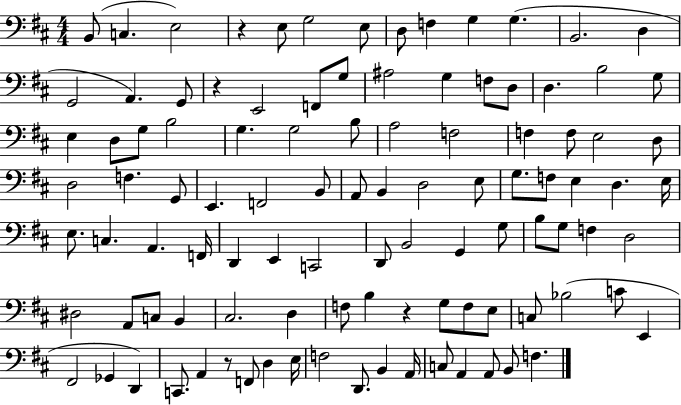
{
  \clef bass
  \numericTimeSignature
  \time 4/4
  \key d \major
  b,8( c4. e2) | r4 e8 g2 e8 | d8 f4 g4 g4.( | b,2. d4 | \break g,2 a,4.) g,8 | r4 e,2 f,8 g8 | ais2 g4 f8 d8 | d4. b2 g8 | \break e4 d8 g8 b2 | g4. g2 b8 | a2 f2 | f4 f8 e2 d8 | \break d2 f4. g,8 | e,4. f,2 b,8 | a,8 b,4 d2 e8 | g8. f8 e4 d4. e16 | \break e8. c4. a,4. f,16 | d,4 e,4 c,2 | d,8 b,2 g,4 g8 | b8 g8 f4 d2 | \break dis2 a,8 c8 b,4 | cis2. d4 | f8 b4 r4 g8 f8 e8 | c8 bes2( c'8 e,4 | \break fis,2 ges,4 d,4) | c,8. a,4 r8 f,8 d4 e16 | f2 d,8. b,4 a,16 | c8 a,4 a,8 b,8 f4. | \break \bar "|."
}